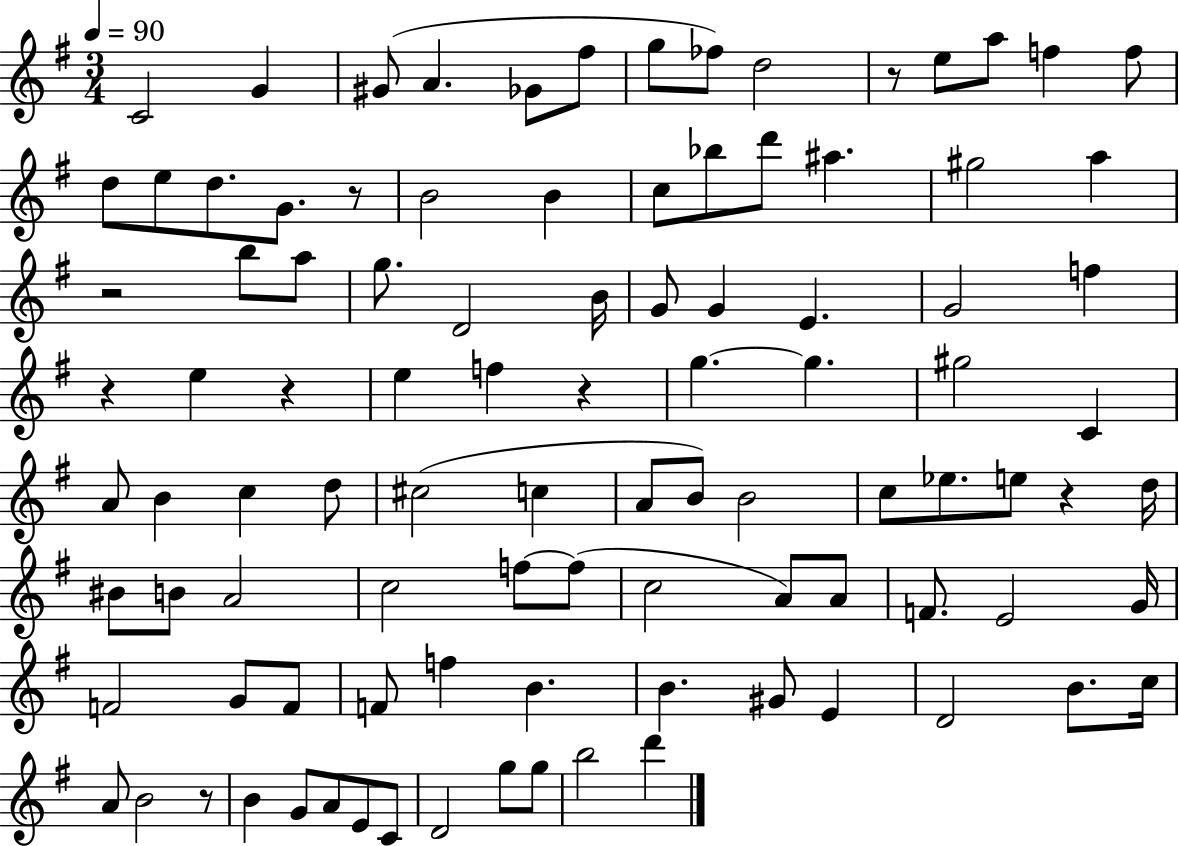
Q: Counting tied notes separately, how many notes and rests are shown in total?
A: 99